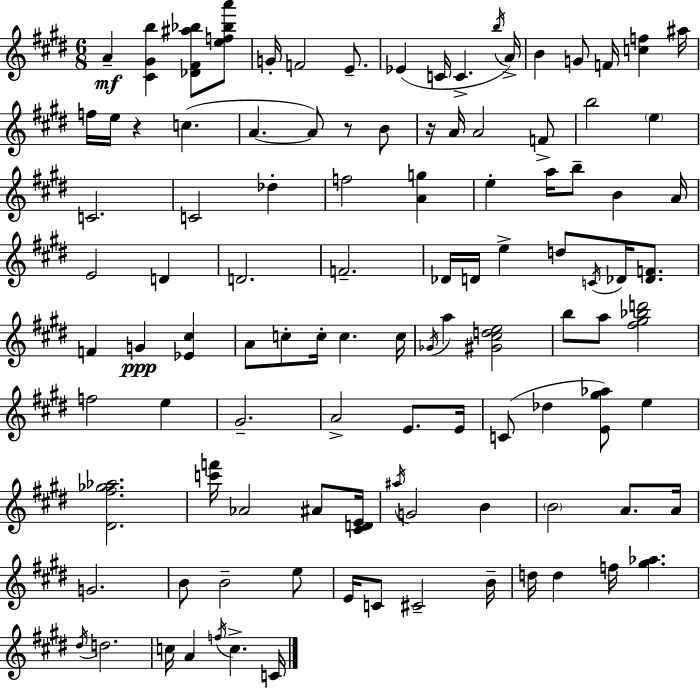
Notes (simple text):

A4/q [C#4,G#4,B5]/q [Db4,F#4,A#5,Bb5]/e [E5,F5,Bb5,A6]/e G4/s F4/h E4/e. Eb4/q C4/s C4/q. {B5/s} A4/s B4/q G4/e F4/s [C5,F5]/q A#5/s F5/s E5/s R/q C5/q. A4/q. A4/e R/e B4/e R/s A4/s A4/h F4/e B5/h E5/q C4/h. C4/h Db5/q F5/h [A4,G5]/q E5/q A5/s B5/e B4/q A4/s E4/h D4/q D4/h. F4/h. Db4/s D4/s E5/q D5/e {C4/s} Db4/s [Db4,F4]/e. F4/q G4/q [Eb4,C#5]/q A4/e C5/e C5/s C5/q. C5/s {Gb4/s} A5/q [G#4,C#5,D5,E5]/h B5/e A5/e [F#5,G#5,Bb5,D6]/h F5/h E5/q G#4/h. A4/h E4/e. E4/s C4/e Db5/q [E4,G#5,Ab5]/e E5/q [D#4,F#5,Gb5,Ab5]/h. [C6,F6]/s Ab4/h A#4/e [C#4,D4,E4]/s {A#5/s} G4/h B4/q B4/h A4/e. A4/s G4/h. B4/e B4/h E5/e E4/s C4/e C#4/h B4/s D5/s D5/q F5/s [G#5,Ab5]/q. {D#5/s} D5/h. C5/s A4/q {F5/s} C5/q. C4/s